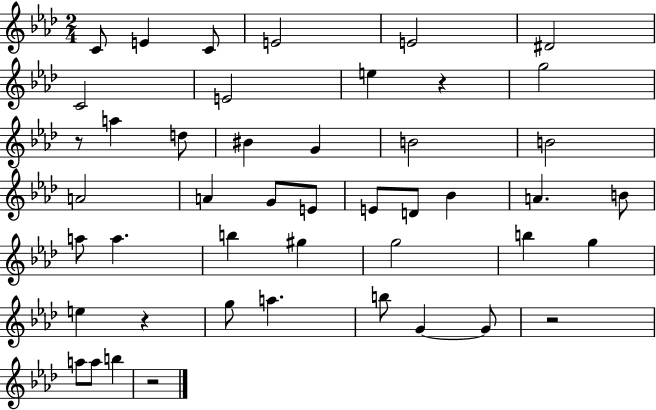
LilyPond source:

{
  \clef treble
  \numericTimeSignature
  \time 2/4
  \key aes \major
  c'8 e'4 c'8 | e'2 | e'2 | dis'2 | \break c'2 | e'2 | e''4 r4 | g''2 | \break r8 a''4 d''8 | bis'4 g'4 | b'2 | b'2 | \break a'2 | a'4 g'8 e'8 | e'8 d'8 bes'4 | a'4. b'8 | \break a''8 a''4. | b''4 gis''4 | g''2 | b''4 g''4 | \break e''4 r4 | g''8 a''4. | b''8 g'4~ g'8 | r2 | \break a''8 a''8 b''4 | r2 | \bar "|."
}